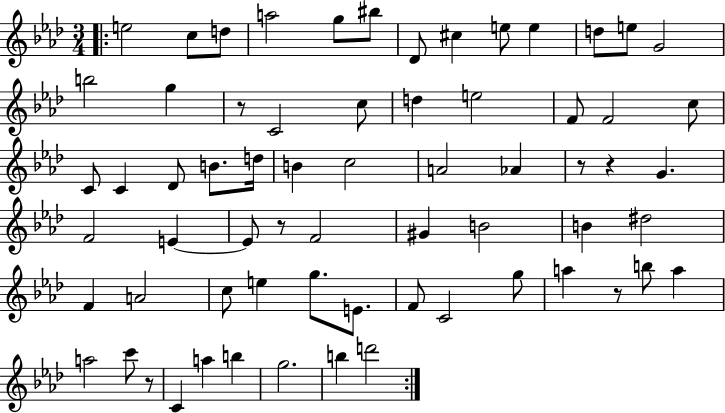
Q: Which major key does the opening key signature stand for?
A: Ab major